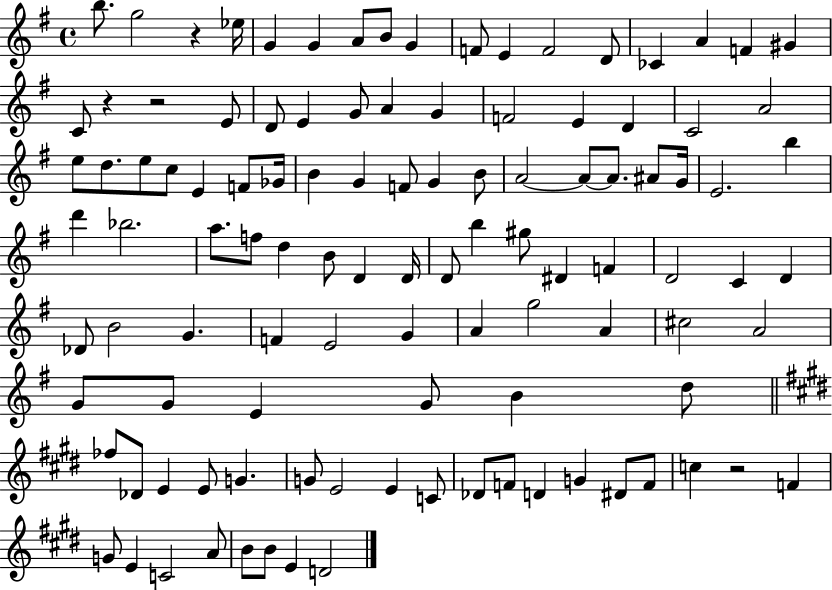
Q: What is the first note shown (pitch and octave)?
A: B5